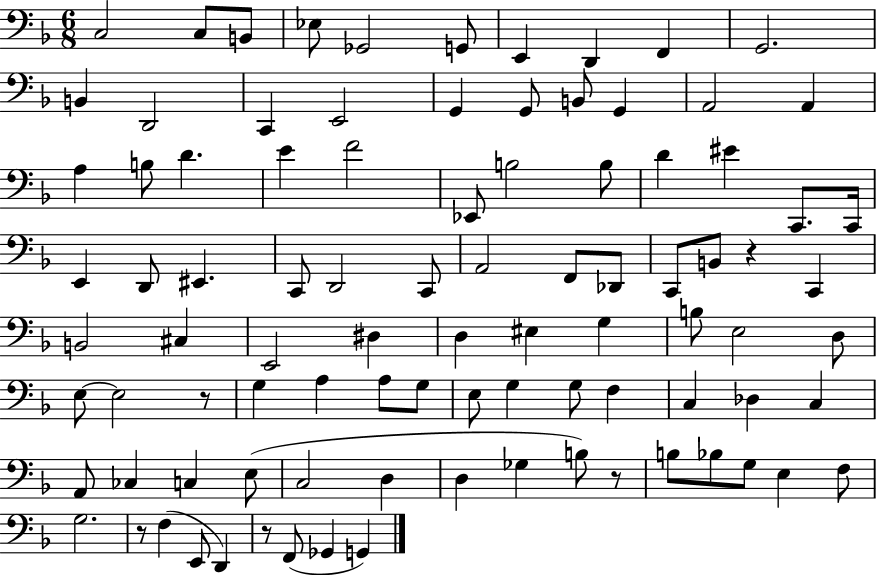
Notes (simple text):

C3/h C3/e B2/e Eb3/e Gb2/h G2/e E2/q D2/q F2/q G2/h. B2/q D2/h C2/q E2/h G2/q G2/e B2/e G2/q A2/h A2/q A3/q B3/e D4/q. E4/q F4/h Eb2/e B3/h B3/e D4/q E#4/q C2/e. C2/s E2/q D2/e E#2/q. C2/e D2/h C2/e A2/h F2/e Db2/e C2/e B2/e R/q C2/q B2/h C#3/q E2/h D#3/q D3/q E#3/q G3/q B3/e E3/h D3/e E3/e E3/h R/e G3/q A3/q A3/e G3/e E3/e G3/q G3/e F3/q C3/q Db3/q C3/q A2/e Cb3/q C3/q E3/e C3/h D3/q D3/q Gb3/q B3/e R/e B3/e Bb3/e G3/e E3/q F3/e G3/h. R/e F3/q E2/e D2/q R/e F2/e Gb2/q G2/q